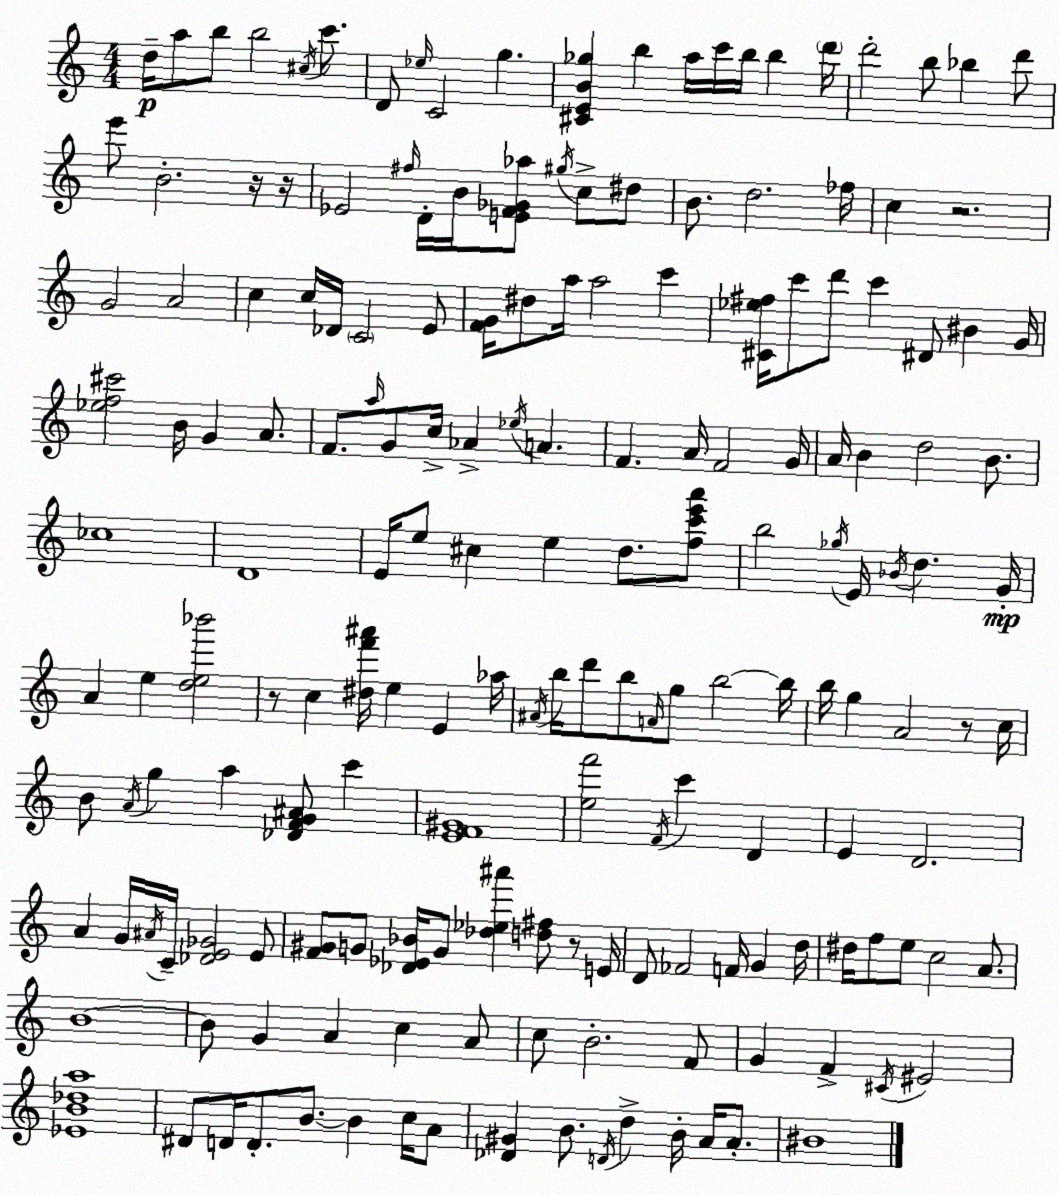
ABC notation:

X:1
T:
M:4/4
L:1/8
K:C
!p!!tenuto!d/2 a b b4 {/^c/2} =c'3/2 | D {_e/2} C4 g3 | [^CEB_g]2 b2 a/2 =c'/2 b/2 b2 d'/2 | .d'4 b _b2 d' |
e' .B6 z/2 z/2 | _E4 {^f/2} .D/2 B/2 [=E=F_G_a] {/^g/2} !accent!c ^d | B3/2 d6 _f/2 | c2 z6 |
G4 A4 | c2 c/2 _D/2 C4 E | [FG]/2 ^d a/2 a4 c'2 | [^C_e^f]/2 =c' d' =c'2 ^D ^B2 G/2 |
[_ef^c']4 B/2 G2 A3/2 | F3/2 {a/2} G !accent!c/2 !accent!_A2 {/_e/2} =A3 | F3 A/2 F4 G/2 | A/2 B2 d4 B3/2 |
_c8 | D8 | E/2 e ^c2 e2 d3/2 [f=c'e'a'] | b4 {/_g/2} E/2 {/_B/2} d3 !mp!.=G/2 |
A2 e2 [de_b']4 | z c2 [^df'^a']/2 e2 E2 _a/2 | {/^A/2} b/2 d' b {=A/2} g b4- b/2 | b/2 g2 A4 z c/2 |
B {/A/2} g2 a2 [_DFG^A] c'2 | [EF^G]8 | [ef']4 {/F/2} c'2 D2 | E2 D6 |
A2 G/2 {/^A/2} !tenuto!C/2 [_DE_G]4 E | [F^G] =G [_D_E_B]/2 =G [_d_e^a']2 [=d^f] z =E/2 | D _F4 =F/2 G2 d/2 | ^d/2 f e c4 A3/2 |
B8- | B G2 A2 c2 A | c .B6 F | G2 !accent!F2 {/^C/2} ^E4 |
[_EB_da]8 | ^D =D/2 .=D3/2 B3/2- B2 c/2 A | [_D^G]2 B3/2 {/=D/2} !accent!=d2 .B/2 A/2 .A3/2 | ^B8 |]